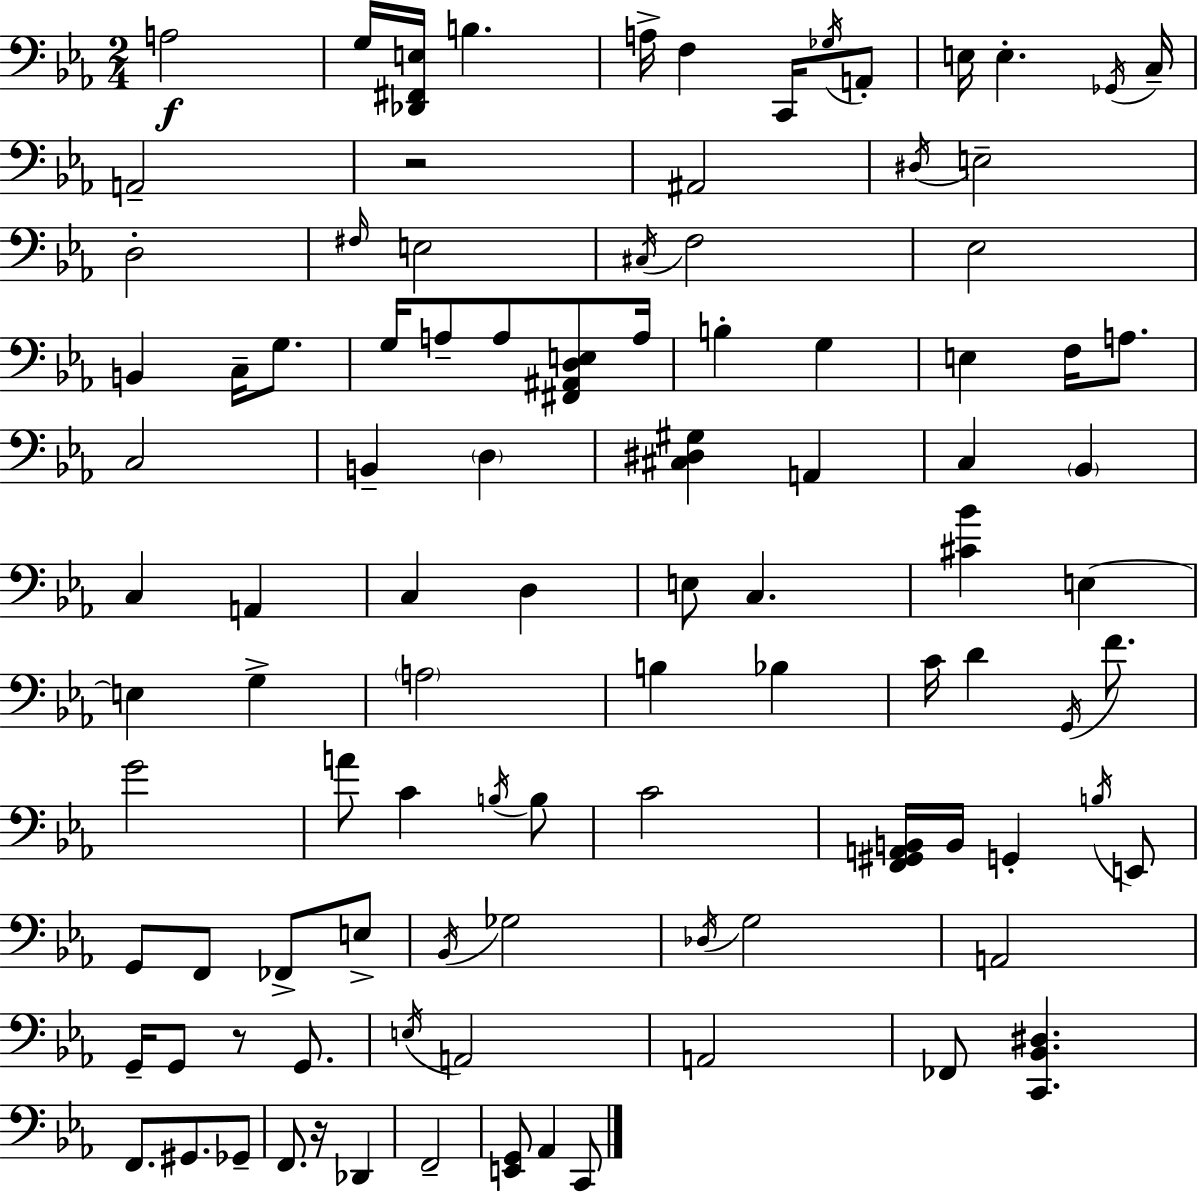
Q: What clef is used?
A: bass